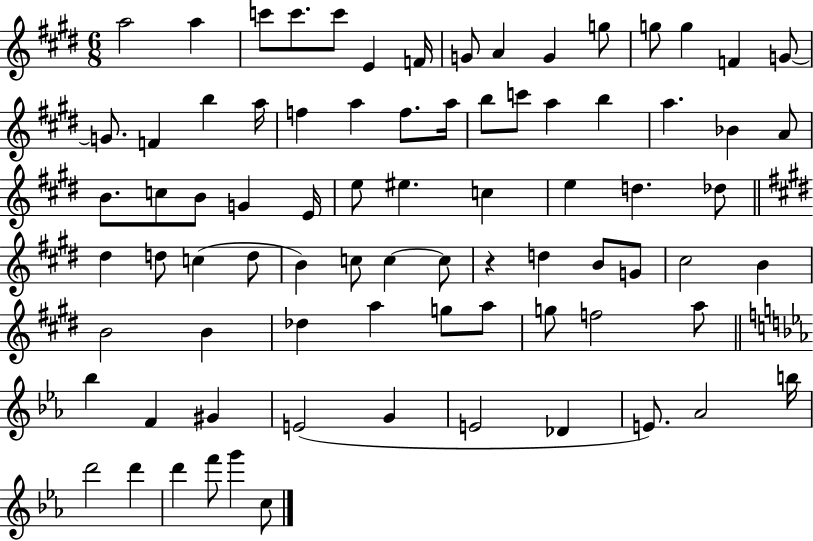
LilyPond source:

{
  \clef treble
  \numericTimeSignature
  \time 6/8
  \key e \major
  a''2 a''4 | c'''8 c'''8. c'''8 e'4 f'16 | g'8 a'4 g'4 g''8 | g''8 g''4 f'4 g'8~ | \break g'8. f'4 b''4 a''16 | f''4 a''4 f''8. a''16 | b''8 c'''8 a''4 b''4 | a''4. bes'4 a'8 | \break b'8. c''8 b'8 g'4 e'16 | e''8 eis''4. c''4 | e''4 d''4. des''8 | \bar "||" \break \key e \major dis''4 d''8 c''4( d''8 | b'4) c''8 c''4~ c''8 | r4 d''4 b'8 g'8 | cis''2 b'4 | \break b'2 b'4 | des''4 a''4 g''8 a''8 | g''8 f''2 a''8 | \bar "||" \break \key c \minor bes''4 f'4 gis'4 | e'2( g'4 | e'2 des'4 | e'8.) aes'2 b''16 | \break d'''2 d'''4 | d'''4 f'''8 g'''4 c''8 | \bar "|."
}